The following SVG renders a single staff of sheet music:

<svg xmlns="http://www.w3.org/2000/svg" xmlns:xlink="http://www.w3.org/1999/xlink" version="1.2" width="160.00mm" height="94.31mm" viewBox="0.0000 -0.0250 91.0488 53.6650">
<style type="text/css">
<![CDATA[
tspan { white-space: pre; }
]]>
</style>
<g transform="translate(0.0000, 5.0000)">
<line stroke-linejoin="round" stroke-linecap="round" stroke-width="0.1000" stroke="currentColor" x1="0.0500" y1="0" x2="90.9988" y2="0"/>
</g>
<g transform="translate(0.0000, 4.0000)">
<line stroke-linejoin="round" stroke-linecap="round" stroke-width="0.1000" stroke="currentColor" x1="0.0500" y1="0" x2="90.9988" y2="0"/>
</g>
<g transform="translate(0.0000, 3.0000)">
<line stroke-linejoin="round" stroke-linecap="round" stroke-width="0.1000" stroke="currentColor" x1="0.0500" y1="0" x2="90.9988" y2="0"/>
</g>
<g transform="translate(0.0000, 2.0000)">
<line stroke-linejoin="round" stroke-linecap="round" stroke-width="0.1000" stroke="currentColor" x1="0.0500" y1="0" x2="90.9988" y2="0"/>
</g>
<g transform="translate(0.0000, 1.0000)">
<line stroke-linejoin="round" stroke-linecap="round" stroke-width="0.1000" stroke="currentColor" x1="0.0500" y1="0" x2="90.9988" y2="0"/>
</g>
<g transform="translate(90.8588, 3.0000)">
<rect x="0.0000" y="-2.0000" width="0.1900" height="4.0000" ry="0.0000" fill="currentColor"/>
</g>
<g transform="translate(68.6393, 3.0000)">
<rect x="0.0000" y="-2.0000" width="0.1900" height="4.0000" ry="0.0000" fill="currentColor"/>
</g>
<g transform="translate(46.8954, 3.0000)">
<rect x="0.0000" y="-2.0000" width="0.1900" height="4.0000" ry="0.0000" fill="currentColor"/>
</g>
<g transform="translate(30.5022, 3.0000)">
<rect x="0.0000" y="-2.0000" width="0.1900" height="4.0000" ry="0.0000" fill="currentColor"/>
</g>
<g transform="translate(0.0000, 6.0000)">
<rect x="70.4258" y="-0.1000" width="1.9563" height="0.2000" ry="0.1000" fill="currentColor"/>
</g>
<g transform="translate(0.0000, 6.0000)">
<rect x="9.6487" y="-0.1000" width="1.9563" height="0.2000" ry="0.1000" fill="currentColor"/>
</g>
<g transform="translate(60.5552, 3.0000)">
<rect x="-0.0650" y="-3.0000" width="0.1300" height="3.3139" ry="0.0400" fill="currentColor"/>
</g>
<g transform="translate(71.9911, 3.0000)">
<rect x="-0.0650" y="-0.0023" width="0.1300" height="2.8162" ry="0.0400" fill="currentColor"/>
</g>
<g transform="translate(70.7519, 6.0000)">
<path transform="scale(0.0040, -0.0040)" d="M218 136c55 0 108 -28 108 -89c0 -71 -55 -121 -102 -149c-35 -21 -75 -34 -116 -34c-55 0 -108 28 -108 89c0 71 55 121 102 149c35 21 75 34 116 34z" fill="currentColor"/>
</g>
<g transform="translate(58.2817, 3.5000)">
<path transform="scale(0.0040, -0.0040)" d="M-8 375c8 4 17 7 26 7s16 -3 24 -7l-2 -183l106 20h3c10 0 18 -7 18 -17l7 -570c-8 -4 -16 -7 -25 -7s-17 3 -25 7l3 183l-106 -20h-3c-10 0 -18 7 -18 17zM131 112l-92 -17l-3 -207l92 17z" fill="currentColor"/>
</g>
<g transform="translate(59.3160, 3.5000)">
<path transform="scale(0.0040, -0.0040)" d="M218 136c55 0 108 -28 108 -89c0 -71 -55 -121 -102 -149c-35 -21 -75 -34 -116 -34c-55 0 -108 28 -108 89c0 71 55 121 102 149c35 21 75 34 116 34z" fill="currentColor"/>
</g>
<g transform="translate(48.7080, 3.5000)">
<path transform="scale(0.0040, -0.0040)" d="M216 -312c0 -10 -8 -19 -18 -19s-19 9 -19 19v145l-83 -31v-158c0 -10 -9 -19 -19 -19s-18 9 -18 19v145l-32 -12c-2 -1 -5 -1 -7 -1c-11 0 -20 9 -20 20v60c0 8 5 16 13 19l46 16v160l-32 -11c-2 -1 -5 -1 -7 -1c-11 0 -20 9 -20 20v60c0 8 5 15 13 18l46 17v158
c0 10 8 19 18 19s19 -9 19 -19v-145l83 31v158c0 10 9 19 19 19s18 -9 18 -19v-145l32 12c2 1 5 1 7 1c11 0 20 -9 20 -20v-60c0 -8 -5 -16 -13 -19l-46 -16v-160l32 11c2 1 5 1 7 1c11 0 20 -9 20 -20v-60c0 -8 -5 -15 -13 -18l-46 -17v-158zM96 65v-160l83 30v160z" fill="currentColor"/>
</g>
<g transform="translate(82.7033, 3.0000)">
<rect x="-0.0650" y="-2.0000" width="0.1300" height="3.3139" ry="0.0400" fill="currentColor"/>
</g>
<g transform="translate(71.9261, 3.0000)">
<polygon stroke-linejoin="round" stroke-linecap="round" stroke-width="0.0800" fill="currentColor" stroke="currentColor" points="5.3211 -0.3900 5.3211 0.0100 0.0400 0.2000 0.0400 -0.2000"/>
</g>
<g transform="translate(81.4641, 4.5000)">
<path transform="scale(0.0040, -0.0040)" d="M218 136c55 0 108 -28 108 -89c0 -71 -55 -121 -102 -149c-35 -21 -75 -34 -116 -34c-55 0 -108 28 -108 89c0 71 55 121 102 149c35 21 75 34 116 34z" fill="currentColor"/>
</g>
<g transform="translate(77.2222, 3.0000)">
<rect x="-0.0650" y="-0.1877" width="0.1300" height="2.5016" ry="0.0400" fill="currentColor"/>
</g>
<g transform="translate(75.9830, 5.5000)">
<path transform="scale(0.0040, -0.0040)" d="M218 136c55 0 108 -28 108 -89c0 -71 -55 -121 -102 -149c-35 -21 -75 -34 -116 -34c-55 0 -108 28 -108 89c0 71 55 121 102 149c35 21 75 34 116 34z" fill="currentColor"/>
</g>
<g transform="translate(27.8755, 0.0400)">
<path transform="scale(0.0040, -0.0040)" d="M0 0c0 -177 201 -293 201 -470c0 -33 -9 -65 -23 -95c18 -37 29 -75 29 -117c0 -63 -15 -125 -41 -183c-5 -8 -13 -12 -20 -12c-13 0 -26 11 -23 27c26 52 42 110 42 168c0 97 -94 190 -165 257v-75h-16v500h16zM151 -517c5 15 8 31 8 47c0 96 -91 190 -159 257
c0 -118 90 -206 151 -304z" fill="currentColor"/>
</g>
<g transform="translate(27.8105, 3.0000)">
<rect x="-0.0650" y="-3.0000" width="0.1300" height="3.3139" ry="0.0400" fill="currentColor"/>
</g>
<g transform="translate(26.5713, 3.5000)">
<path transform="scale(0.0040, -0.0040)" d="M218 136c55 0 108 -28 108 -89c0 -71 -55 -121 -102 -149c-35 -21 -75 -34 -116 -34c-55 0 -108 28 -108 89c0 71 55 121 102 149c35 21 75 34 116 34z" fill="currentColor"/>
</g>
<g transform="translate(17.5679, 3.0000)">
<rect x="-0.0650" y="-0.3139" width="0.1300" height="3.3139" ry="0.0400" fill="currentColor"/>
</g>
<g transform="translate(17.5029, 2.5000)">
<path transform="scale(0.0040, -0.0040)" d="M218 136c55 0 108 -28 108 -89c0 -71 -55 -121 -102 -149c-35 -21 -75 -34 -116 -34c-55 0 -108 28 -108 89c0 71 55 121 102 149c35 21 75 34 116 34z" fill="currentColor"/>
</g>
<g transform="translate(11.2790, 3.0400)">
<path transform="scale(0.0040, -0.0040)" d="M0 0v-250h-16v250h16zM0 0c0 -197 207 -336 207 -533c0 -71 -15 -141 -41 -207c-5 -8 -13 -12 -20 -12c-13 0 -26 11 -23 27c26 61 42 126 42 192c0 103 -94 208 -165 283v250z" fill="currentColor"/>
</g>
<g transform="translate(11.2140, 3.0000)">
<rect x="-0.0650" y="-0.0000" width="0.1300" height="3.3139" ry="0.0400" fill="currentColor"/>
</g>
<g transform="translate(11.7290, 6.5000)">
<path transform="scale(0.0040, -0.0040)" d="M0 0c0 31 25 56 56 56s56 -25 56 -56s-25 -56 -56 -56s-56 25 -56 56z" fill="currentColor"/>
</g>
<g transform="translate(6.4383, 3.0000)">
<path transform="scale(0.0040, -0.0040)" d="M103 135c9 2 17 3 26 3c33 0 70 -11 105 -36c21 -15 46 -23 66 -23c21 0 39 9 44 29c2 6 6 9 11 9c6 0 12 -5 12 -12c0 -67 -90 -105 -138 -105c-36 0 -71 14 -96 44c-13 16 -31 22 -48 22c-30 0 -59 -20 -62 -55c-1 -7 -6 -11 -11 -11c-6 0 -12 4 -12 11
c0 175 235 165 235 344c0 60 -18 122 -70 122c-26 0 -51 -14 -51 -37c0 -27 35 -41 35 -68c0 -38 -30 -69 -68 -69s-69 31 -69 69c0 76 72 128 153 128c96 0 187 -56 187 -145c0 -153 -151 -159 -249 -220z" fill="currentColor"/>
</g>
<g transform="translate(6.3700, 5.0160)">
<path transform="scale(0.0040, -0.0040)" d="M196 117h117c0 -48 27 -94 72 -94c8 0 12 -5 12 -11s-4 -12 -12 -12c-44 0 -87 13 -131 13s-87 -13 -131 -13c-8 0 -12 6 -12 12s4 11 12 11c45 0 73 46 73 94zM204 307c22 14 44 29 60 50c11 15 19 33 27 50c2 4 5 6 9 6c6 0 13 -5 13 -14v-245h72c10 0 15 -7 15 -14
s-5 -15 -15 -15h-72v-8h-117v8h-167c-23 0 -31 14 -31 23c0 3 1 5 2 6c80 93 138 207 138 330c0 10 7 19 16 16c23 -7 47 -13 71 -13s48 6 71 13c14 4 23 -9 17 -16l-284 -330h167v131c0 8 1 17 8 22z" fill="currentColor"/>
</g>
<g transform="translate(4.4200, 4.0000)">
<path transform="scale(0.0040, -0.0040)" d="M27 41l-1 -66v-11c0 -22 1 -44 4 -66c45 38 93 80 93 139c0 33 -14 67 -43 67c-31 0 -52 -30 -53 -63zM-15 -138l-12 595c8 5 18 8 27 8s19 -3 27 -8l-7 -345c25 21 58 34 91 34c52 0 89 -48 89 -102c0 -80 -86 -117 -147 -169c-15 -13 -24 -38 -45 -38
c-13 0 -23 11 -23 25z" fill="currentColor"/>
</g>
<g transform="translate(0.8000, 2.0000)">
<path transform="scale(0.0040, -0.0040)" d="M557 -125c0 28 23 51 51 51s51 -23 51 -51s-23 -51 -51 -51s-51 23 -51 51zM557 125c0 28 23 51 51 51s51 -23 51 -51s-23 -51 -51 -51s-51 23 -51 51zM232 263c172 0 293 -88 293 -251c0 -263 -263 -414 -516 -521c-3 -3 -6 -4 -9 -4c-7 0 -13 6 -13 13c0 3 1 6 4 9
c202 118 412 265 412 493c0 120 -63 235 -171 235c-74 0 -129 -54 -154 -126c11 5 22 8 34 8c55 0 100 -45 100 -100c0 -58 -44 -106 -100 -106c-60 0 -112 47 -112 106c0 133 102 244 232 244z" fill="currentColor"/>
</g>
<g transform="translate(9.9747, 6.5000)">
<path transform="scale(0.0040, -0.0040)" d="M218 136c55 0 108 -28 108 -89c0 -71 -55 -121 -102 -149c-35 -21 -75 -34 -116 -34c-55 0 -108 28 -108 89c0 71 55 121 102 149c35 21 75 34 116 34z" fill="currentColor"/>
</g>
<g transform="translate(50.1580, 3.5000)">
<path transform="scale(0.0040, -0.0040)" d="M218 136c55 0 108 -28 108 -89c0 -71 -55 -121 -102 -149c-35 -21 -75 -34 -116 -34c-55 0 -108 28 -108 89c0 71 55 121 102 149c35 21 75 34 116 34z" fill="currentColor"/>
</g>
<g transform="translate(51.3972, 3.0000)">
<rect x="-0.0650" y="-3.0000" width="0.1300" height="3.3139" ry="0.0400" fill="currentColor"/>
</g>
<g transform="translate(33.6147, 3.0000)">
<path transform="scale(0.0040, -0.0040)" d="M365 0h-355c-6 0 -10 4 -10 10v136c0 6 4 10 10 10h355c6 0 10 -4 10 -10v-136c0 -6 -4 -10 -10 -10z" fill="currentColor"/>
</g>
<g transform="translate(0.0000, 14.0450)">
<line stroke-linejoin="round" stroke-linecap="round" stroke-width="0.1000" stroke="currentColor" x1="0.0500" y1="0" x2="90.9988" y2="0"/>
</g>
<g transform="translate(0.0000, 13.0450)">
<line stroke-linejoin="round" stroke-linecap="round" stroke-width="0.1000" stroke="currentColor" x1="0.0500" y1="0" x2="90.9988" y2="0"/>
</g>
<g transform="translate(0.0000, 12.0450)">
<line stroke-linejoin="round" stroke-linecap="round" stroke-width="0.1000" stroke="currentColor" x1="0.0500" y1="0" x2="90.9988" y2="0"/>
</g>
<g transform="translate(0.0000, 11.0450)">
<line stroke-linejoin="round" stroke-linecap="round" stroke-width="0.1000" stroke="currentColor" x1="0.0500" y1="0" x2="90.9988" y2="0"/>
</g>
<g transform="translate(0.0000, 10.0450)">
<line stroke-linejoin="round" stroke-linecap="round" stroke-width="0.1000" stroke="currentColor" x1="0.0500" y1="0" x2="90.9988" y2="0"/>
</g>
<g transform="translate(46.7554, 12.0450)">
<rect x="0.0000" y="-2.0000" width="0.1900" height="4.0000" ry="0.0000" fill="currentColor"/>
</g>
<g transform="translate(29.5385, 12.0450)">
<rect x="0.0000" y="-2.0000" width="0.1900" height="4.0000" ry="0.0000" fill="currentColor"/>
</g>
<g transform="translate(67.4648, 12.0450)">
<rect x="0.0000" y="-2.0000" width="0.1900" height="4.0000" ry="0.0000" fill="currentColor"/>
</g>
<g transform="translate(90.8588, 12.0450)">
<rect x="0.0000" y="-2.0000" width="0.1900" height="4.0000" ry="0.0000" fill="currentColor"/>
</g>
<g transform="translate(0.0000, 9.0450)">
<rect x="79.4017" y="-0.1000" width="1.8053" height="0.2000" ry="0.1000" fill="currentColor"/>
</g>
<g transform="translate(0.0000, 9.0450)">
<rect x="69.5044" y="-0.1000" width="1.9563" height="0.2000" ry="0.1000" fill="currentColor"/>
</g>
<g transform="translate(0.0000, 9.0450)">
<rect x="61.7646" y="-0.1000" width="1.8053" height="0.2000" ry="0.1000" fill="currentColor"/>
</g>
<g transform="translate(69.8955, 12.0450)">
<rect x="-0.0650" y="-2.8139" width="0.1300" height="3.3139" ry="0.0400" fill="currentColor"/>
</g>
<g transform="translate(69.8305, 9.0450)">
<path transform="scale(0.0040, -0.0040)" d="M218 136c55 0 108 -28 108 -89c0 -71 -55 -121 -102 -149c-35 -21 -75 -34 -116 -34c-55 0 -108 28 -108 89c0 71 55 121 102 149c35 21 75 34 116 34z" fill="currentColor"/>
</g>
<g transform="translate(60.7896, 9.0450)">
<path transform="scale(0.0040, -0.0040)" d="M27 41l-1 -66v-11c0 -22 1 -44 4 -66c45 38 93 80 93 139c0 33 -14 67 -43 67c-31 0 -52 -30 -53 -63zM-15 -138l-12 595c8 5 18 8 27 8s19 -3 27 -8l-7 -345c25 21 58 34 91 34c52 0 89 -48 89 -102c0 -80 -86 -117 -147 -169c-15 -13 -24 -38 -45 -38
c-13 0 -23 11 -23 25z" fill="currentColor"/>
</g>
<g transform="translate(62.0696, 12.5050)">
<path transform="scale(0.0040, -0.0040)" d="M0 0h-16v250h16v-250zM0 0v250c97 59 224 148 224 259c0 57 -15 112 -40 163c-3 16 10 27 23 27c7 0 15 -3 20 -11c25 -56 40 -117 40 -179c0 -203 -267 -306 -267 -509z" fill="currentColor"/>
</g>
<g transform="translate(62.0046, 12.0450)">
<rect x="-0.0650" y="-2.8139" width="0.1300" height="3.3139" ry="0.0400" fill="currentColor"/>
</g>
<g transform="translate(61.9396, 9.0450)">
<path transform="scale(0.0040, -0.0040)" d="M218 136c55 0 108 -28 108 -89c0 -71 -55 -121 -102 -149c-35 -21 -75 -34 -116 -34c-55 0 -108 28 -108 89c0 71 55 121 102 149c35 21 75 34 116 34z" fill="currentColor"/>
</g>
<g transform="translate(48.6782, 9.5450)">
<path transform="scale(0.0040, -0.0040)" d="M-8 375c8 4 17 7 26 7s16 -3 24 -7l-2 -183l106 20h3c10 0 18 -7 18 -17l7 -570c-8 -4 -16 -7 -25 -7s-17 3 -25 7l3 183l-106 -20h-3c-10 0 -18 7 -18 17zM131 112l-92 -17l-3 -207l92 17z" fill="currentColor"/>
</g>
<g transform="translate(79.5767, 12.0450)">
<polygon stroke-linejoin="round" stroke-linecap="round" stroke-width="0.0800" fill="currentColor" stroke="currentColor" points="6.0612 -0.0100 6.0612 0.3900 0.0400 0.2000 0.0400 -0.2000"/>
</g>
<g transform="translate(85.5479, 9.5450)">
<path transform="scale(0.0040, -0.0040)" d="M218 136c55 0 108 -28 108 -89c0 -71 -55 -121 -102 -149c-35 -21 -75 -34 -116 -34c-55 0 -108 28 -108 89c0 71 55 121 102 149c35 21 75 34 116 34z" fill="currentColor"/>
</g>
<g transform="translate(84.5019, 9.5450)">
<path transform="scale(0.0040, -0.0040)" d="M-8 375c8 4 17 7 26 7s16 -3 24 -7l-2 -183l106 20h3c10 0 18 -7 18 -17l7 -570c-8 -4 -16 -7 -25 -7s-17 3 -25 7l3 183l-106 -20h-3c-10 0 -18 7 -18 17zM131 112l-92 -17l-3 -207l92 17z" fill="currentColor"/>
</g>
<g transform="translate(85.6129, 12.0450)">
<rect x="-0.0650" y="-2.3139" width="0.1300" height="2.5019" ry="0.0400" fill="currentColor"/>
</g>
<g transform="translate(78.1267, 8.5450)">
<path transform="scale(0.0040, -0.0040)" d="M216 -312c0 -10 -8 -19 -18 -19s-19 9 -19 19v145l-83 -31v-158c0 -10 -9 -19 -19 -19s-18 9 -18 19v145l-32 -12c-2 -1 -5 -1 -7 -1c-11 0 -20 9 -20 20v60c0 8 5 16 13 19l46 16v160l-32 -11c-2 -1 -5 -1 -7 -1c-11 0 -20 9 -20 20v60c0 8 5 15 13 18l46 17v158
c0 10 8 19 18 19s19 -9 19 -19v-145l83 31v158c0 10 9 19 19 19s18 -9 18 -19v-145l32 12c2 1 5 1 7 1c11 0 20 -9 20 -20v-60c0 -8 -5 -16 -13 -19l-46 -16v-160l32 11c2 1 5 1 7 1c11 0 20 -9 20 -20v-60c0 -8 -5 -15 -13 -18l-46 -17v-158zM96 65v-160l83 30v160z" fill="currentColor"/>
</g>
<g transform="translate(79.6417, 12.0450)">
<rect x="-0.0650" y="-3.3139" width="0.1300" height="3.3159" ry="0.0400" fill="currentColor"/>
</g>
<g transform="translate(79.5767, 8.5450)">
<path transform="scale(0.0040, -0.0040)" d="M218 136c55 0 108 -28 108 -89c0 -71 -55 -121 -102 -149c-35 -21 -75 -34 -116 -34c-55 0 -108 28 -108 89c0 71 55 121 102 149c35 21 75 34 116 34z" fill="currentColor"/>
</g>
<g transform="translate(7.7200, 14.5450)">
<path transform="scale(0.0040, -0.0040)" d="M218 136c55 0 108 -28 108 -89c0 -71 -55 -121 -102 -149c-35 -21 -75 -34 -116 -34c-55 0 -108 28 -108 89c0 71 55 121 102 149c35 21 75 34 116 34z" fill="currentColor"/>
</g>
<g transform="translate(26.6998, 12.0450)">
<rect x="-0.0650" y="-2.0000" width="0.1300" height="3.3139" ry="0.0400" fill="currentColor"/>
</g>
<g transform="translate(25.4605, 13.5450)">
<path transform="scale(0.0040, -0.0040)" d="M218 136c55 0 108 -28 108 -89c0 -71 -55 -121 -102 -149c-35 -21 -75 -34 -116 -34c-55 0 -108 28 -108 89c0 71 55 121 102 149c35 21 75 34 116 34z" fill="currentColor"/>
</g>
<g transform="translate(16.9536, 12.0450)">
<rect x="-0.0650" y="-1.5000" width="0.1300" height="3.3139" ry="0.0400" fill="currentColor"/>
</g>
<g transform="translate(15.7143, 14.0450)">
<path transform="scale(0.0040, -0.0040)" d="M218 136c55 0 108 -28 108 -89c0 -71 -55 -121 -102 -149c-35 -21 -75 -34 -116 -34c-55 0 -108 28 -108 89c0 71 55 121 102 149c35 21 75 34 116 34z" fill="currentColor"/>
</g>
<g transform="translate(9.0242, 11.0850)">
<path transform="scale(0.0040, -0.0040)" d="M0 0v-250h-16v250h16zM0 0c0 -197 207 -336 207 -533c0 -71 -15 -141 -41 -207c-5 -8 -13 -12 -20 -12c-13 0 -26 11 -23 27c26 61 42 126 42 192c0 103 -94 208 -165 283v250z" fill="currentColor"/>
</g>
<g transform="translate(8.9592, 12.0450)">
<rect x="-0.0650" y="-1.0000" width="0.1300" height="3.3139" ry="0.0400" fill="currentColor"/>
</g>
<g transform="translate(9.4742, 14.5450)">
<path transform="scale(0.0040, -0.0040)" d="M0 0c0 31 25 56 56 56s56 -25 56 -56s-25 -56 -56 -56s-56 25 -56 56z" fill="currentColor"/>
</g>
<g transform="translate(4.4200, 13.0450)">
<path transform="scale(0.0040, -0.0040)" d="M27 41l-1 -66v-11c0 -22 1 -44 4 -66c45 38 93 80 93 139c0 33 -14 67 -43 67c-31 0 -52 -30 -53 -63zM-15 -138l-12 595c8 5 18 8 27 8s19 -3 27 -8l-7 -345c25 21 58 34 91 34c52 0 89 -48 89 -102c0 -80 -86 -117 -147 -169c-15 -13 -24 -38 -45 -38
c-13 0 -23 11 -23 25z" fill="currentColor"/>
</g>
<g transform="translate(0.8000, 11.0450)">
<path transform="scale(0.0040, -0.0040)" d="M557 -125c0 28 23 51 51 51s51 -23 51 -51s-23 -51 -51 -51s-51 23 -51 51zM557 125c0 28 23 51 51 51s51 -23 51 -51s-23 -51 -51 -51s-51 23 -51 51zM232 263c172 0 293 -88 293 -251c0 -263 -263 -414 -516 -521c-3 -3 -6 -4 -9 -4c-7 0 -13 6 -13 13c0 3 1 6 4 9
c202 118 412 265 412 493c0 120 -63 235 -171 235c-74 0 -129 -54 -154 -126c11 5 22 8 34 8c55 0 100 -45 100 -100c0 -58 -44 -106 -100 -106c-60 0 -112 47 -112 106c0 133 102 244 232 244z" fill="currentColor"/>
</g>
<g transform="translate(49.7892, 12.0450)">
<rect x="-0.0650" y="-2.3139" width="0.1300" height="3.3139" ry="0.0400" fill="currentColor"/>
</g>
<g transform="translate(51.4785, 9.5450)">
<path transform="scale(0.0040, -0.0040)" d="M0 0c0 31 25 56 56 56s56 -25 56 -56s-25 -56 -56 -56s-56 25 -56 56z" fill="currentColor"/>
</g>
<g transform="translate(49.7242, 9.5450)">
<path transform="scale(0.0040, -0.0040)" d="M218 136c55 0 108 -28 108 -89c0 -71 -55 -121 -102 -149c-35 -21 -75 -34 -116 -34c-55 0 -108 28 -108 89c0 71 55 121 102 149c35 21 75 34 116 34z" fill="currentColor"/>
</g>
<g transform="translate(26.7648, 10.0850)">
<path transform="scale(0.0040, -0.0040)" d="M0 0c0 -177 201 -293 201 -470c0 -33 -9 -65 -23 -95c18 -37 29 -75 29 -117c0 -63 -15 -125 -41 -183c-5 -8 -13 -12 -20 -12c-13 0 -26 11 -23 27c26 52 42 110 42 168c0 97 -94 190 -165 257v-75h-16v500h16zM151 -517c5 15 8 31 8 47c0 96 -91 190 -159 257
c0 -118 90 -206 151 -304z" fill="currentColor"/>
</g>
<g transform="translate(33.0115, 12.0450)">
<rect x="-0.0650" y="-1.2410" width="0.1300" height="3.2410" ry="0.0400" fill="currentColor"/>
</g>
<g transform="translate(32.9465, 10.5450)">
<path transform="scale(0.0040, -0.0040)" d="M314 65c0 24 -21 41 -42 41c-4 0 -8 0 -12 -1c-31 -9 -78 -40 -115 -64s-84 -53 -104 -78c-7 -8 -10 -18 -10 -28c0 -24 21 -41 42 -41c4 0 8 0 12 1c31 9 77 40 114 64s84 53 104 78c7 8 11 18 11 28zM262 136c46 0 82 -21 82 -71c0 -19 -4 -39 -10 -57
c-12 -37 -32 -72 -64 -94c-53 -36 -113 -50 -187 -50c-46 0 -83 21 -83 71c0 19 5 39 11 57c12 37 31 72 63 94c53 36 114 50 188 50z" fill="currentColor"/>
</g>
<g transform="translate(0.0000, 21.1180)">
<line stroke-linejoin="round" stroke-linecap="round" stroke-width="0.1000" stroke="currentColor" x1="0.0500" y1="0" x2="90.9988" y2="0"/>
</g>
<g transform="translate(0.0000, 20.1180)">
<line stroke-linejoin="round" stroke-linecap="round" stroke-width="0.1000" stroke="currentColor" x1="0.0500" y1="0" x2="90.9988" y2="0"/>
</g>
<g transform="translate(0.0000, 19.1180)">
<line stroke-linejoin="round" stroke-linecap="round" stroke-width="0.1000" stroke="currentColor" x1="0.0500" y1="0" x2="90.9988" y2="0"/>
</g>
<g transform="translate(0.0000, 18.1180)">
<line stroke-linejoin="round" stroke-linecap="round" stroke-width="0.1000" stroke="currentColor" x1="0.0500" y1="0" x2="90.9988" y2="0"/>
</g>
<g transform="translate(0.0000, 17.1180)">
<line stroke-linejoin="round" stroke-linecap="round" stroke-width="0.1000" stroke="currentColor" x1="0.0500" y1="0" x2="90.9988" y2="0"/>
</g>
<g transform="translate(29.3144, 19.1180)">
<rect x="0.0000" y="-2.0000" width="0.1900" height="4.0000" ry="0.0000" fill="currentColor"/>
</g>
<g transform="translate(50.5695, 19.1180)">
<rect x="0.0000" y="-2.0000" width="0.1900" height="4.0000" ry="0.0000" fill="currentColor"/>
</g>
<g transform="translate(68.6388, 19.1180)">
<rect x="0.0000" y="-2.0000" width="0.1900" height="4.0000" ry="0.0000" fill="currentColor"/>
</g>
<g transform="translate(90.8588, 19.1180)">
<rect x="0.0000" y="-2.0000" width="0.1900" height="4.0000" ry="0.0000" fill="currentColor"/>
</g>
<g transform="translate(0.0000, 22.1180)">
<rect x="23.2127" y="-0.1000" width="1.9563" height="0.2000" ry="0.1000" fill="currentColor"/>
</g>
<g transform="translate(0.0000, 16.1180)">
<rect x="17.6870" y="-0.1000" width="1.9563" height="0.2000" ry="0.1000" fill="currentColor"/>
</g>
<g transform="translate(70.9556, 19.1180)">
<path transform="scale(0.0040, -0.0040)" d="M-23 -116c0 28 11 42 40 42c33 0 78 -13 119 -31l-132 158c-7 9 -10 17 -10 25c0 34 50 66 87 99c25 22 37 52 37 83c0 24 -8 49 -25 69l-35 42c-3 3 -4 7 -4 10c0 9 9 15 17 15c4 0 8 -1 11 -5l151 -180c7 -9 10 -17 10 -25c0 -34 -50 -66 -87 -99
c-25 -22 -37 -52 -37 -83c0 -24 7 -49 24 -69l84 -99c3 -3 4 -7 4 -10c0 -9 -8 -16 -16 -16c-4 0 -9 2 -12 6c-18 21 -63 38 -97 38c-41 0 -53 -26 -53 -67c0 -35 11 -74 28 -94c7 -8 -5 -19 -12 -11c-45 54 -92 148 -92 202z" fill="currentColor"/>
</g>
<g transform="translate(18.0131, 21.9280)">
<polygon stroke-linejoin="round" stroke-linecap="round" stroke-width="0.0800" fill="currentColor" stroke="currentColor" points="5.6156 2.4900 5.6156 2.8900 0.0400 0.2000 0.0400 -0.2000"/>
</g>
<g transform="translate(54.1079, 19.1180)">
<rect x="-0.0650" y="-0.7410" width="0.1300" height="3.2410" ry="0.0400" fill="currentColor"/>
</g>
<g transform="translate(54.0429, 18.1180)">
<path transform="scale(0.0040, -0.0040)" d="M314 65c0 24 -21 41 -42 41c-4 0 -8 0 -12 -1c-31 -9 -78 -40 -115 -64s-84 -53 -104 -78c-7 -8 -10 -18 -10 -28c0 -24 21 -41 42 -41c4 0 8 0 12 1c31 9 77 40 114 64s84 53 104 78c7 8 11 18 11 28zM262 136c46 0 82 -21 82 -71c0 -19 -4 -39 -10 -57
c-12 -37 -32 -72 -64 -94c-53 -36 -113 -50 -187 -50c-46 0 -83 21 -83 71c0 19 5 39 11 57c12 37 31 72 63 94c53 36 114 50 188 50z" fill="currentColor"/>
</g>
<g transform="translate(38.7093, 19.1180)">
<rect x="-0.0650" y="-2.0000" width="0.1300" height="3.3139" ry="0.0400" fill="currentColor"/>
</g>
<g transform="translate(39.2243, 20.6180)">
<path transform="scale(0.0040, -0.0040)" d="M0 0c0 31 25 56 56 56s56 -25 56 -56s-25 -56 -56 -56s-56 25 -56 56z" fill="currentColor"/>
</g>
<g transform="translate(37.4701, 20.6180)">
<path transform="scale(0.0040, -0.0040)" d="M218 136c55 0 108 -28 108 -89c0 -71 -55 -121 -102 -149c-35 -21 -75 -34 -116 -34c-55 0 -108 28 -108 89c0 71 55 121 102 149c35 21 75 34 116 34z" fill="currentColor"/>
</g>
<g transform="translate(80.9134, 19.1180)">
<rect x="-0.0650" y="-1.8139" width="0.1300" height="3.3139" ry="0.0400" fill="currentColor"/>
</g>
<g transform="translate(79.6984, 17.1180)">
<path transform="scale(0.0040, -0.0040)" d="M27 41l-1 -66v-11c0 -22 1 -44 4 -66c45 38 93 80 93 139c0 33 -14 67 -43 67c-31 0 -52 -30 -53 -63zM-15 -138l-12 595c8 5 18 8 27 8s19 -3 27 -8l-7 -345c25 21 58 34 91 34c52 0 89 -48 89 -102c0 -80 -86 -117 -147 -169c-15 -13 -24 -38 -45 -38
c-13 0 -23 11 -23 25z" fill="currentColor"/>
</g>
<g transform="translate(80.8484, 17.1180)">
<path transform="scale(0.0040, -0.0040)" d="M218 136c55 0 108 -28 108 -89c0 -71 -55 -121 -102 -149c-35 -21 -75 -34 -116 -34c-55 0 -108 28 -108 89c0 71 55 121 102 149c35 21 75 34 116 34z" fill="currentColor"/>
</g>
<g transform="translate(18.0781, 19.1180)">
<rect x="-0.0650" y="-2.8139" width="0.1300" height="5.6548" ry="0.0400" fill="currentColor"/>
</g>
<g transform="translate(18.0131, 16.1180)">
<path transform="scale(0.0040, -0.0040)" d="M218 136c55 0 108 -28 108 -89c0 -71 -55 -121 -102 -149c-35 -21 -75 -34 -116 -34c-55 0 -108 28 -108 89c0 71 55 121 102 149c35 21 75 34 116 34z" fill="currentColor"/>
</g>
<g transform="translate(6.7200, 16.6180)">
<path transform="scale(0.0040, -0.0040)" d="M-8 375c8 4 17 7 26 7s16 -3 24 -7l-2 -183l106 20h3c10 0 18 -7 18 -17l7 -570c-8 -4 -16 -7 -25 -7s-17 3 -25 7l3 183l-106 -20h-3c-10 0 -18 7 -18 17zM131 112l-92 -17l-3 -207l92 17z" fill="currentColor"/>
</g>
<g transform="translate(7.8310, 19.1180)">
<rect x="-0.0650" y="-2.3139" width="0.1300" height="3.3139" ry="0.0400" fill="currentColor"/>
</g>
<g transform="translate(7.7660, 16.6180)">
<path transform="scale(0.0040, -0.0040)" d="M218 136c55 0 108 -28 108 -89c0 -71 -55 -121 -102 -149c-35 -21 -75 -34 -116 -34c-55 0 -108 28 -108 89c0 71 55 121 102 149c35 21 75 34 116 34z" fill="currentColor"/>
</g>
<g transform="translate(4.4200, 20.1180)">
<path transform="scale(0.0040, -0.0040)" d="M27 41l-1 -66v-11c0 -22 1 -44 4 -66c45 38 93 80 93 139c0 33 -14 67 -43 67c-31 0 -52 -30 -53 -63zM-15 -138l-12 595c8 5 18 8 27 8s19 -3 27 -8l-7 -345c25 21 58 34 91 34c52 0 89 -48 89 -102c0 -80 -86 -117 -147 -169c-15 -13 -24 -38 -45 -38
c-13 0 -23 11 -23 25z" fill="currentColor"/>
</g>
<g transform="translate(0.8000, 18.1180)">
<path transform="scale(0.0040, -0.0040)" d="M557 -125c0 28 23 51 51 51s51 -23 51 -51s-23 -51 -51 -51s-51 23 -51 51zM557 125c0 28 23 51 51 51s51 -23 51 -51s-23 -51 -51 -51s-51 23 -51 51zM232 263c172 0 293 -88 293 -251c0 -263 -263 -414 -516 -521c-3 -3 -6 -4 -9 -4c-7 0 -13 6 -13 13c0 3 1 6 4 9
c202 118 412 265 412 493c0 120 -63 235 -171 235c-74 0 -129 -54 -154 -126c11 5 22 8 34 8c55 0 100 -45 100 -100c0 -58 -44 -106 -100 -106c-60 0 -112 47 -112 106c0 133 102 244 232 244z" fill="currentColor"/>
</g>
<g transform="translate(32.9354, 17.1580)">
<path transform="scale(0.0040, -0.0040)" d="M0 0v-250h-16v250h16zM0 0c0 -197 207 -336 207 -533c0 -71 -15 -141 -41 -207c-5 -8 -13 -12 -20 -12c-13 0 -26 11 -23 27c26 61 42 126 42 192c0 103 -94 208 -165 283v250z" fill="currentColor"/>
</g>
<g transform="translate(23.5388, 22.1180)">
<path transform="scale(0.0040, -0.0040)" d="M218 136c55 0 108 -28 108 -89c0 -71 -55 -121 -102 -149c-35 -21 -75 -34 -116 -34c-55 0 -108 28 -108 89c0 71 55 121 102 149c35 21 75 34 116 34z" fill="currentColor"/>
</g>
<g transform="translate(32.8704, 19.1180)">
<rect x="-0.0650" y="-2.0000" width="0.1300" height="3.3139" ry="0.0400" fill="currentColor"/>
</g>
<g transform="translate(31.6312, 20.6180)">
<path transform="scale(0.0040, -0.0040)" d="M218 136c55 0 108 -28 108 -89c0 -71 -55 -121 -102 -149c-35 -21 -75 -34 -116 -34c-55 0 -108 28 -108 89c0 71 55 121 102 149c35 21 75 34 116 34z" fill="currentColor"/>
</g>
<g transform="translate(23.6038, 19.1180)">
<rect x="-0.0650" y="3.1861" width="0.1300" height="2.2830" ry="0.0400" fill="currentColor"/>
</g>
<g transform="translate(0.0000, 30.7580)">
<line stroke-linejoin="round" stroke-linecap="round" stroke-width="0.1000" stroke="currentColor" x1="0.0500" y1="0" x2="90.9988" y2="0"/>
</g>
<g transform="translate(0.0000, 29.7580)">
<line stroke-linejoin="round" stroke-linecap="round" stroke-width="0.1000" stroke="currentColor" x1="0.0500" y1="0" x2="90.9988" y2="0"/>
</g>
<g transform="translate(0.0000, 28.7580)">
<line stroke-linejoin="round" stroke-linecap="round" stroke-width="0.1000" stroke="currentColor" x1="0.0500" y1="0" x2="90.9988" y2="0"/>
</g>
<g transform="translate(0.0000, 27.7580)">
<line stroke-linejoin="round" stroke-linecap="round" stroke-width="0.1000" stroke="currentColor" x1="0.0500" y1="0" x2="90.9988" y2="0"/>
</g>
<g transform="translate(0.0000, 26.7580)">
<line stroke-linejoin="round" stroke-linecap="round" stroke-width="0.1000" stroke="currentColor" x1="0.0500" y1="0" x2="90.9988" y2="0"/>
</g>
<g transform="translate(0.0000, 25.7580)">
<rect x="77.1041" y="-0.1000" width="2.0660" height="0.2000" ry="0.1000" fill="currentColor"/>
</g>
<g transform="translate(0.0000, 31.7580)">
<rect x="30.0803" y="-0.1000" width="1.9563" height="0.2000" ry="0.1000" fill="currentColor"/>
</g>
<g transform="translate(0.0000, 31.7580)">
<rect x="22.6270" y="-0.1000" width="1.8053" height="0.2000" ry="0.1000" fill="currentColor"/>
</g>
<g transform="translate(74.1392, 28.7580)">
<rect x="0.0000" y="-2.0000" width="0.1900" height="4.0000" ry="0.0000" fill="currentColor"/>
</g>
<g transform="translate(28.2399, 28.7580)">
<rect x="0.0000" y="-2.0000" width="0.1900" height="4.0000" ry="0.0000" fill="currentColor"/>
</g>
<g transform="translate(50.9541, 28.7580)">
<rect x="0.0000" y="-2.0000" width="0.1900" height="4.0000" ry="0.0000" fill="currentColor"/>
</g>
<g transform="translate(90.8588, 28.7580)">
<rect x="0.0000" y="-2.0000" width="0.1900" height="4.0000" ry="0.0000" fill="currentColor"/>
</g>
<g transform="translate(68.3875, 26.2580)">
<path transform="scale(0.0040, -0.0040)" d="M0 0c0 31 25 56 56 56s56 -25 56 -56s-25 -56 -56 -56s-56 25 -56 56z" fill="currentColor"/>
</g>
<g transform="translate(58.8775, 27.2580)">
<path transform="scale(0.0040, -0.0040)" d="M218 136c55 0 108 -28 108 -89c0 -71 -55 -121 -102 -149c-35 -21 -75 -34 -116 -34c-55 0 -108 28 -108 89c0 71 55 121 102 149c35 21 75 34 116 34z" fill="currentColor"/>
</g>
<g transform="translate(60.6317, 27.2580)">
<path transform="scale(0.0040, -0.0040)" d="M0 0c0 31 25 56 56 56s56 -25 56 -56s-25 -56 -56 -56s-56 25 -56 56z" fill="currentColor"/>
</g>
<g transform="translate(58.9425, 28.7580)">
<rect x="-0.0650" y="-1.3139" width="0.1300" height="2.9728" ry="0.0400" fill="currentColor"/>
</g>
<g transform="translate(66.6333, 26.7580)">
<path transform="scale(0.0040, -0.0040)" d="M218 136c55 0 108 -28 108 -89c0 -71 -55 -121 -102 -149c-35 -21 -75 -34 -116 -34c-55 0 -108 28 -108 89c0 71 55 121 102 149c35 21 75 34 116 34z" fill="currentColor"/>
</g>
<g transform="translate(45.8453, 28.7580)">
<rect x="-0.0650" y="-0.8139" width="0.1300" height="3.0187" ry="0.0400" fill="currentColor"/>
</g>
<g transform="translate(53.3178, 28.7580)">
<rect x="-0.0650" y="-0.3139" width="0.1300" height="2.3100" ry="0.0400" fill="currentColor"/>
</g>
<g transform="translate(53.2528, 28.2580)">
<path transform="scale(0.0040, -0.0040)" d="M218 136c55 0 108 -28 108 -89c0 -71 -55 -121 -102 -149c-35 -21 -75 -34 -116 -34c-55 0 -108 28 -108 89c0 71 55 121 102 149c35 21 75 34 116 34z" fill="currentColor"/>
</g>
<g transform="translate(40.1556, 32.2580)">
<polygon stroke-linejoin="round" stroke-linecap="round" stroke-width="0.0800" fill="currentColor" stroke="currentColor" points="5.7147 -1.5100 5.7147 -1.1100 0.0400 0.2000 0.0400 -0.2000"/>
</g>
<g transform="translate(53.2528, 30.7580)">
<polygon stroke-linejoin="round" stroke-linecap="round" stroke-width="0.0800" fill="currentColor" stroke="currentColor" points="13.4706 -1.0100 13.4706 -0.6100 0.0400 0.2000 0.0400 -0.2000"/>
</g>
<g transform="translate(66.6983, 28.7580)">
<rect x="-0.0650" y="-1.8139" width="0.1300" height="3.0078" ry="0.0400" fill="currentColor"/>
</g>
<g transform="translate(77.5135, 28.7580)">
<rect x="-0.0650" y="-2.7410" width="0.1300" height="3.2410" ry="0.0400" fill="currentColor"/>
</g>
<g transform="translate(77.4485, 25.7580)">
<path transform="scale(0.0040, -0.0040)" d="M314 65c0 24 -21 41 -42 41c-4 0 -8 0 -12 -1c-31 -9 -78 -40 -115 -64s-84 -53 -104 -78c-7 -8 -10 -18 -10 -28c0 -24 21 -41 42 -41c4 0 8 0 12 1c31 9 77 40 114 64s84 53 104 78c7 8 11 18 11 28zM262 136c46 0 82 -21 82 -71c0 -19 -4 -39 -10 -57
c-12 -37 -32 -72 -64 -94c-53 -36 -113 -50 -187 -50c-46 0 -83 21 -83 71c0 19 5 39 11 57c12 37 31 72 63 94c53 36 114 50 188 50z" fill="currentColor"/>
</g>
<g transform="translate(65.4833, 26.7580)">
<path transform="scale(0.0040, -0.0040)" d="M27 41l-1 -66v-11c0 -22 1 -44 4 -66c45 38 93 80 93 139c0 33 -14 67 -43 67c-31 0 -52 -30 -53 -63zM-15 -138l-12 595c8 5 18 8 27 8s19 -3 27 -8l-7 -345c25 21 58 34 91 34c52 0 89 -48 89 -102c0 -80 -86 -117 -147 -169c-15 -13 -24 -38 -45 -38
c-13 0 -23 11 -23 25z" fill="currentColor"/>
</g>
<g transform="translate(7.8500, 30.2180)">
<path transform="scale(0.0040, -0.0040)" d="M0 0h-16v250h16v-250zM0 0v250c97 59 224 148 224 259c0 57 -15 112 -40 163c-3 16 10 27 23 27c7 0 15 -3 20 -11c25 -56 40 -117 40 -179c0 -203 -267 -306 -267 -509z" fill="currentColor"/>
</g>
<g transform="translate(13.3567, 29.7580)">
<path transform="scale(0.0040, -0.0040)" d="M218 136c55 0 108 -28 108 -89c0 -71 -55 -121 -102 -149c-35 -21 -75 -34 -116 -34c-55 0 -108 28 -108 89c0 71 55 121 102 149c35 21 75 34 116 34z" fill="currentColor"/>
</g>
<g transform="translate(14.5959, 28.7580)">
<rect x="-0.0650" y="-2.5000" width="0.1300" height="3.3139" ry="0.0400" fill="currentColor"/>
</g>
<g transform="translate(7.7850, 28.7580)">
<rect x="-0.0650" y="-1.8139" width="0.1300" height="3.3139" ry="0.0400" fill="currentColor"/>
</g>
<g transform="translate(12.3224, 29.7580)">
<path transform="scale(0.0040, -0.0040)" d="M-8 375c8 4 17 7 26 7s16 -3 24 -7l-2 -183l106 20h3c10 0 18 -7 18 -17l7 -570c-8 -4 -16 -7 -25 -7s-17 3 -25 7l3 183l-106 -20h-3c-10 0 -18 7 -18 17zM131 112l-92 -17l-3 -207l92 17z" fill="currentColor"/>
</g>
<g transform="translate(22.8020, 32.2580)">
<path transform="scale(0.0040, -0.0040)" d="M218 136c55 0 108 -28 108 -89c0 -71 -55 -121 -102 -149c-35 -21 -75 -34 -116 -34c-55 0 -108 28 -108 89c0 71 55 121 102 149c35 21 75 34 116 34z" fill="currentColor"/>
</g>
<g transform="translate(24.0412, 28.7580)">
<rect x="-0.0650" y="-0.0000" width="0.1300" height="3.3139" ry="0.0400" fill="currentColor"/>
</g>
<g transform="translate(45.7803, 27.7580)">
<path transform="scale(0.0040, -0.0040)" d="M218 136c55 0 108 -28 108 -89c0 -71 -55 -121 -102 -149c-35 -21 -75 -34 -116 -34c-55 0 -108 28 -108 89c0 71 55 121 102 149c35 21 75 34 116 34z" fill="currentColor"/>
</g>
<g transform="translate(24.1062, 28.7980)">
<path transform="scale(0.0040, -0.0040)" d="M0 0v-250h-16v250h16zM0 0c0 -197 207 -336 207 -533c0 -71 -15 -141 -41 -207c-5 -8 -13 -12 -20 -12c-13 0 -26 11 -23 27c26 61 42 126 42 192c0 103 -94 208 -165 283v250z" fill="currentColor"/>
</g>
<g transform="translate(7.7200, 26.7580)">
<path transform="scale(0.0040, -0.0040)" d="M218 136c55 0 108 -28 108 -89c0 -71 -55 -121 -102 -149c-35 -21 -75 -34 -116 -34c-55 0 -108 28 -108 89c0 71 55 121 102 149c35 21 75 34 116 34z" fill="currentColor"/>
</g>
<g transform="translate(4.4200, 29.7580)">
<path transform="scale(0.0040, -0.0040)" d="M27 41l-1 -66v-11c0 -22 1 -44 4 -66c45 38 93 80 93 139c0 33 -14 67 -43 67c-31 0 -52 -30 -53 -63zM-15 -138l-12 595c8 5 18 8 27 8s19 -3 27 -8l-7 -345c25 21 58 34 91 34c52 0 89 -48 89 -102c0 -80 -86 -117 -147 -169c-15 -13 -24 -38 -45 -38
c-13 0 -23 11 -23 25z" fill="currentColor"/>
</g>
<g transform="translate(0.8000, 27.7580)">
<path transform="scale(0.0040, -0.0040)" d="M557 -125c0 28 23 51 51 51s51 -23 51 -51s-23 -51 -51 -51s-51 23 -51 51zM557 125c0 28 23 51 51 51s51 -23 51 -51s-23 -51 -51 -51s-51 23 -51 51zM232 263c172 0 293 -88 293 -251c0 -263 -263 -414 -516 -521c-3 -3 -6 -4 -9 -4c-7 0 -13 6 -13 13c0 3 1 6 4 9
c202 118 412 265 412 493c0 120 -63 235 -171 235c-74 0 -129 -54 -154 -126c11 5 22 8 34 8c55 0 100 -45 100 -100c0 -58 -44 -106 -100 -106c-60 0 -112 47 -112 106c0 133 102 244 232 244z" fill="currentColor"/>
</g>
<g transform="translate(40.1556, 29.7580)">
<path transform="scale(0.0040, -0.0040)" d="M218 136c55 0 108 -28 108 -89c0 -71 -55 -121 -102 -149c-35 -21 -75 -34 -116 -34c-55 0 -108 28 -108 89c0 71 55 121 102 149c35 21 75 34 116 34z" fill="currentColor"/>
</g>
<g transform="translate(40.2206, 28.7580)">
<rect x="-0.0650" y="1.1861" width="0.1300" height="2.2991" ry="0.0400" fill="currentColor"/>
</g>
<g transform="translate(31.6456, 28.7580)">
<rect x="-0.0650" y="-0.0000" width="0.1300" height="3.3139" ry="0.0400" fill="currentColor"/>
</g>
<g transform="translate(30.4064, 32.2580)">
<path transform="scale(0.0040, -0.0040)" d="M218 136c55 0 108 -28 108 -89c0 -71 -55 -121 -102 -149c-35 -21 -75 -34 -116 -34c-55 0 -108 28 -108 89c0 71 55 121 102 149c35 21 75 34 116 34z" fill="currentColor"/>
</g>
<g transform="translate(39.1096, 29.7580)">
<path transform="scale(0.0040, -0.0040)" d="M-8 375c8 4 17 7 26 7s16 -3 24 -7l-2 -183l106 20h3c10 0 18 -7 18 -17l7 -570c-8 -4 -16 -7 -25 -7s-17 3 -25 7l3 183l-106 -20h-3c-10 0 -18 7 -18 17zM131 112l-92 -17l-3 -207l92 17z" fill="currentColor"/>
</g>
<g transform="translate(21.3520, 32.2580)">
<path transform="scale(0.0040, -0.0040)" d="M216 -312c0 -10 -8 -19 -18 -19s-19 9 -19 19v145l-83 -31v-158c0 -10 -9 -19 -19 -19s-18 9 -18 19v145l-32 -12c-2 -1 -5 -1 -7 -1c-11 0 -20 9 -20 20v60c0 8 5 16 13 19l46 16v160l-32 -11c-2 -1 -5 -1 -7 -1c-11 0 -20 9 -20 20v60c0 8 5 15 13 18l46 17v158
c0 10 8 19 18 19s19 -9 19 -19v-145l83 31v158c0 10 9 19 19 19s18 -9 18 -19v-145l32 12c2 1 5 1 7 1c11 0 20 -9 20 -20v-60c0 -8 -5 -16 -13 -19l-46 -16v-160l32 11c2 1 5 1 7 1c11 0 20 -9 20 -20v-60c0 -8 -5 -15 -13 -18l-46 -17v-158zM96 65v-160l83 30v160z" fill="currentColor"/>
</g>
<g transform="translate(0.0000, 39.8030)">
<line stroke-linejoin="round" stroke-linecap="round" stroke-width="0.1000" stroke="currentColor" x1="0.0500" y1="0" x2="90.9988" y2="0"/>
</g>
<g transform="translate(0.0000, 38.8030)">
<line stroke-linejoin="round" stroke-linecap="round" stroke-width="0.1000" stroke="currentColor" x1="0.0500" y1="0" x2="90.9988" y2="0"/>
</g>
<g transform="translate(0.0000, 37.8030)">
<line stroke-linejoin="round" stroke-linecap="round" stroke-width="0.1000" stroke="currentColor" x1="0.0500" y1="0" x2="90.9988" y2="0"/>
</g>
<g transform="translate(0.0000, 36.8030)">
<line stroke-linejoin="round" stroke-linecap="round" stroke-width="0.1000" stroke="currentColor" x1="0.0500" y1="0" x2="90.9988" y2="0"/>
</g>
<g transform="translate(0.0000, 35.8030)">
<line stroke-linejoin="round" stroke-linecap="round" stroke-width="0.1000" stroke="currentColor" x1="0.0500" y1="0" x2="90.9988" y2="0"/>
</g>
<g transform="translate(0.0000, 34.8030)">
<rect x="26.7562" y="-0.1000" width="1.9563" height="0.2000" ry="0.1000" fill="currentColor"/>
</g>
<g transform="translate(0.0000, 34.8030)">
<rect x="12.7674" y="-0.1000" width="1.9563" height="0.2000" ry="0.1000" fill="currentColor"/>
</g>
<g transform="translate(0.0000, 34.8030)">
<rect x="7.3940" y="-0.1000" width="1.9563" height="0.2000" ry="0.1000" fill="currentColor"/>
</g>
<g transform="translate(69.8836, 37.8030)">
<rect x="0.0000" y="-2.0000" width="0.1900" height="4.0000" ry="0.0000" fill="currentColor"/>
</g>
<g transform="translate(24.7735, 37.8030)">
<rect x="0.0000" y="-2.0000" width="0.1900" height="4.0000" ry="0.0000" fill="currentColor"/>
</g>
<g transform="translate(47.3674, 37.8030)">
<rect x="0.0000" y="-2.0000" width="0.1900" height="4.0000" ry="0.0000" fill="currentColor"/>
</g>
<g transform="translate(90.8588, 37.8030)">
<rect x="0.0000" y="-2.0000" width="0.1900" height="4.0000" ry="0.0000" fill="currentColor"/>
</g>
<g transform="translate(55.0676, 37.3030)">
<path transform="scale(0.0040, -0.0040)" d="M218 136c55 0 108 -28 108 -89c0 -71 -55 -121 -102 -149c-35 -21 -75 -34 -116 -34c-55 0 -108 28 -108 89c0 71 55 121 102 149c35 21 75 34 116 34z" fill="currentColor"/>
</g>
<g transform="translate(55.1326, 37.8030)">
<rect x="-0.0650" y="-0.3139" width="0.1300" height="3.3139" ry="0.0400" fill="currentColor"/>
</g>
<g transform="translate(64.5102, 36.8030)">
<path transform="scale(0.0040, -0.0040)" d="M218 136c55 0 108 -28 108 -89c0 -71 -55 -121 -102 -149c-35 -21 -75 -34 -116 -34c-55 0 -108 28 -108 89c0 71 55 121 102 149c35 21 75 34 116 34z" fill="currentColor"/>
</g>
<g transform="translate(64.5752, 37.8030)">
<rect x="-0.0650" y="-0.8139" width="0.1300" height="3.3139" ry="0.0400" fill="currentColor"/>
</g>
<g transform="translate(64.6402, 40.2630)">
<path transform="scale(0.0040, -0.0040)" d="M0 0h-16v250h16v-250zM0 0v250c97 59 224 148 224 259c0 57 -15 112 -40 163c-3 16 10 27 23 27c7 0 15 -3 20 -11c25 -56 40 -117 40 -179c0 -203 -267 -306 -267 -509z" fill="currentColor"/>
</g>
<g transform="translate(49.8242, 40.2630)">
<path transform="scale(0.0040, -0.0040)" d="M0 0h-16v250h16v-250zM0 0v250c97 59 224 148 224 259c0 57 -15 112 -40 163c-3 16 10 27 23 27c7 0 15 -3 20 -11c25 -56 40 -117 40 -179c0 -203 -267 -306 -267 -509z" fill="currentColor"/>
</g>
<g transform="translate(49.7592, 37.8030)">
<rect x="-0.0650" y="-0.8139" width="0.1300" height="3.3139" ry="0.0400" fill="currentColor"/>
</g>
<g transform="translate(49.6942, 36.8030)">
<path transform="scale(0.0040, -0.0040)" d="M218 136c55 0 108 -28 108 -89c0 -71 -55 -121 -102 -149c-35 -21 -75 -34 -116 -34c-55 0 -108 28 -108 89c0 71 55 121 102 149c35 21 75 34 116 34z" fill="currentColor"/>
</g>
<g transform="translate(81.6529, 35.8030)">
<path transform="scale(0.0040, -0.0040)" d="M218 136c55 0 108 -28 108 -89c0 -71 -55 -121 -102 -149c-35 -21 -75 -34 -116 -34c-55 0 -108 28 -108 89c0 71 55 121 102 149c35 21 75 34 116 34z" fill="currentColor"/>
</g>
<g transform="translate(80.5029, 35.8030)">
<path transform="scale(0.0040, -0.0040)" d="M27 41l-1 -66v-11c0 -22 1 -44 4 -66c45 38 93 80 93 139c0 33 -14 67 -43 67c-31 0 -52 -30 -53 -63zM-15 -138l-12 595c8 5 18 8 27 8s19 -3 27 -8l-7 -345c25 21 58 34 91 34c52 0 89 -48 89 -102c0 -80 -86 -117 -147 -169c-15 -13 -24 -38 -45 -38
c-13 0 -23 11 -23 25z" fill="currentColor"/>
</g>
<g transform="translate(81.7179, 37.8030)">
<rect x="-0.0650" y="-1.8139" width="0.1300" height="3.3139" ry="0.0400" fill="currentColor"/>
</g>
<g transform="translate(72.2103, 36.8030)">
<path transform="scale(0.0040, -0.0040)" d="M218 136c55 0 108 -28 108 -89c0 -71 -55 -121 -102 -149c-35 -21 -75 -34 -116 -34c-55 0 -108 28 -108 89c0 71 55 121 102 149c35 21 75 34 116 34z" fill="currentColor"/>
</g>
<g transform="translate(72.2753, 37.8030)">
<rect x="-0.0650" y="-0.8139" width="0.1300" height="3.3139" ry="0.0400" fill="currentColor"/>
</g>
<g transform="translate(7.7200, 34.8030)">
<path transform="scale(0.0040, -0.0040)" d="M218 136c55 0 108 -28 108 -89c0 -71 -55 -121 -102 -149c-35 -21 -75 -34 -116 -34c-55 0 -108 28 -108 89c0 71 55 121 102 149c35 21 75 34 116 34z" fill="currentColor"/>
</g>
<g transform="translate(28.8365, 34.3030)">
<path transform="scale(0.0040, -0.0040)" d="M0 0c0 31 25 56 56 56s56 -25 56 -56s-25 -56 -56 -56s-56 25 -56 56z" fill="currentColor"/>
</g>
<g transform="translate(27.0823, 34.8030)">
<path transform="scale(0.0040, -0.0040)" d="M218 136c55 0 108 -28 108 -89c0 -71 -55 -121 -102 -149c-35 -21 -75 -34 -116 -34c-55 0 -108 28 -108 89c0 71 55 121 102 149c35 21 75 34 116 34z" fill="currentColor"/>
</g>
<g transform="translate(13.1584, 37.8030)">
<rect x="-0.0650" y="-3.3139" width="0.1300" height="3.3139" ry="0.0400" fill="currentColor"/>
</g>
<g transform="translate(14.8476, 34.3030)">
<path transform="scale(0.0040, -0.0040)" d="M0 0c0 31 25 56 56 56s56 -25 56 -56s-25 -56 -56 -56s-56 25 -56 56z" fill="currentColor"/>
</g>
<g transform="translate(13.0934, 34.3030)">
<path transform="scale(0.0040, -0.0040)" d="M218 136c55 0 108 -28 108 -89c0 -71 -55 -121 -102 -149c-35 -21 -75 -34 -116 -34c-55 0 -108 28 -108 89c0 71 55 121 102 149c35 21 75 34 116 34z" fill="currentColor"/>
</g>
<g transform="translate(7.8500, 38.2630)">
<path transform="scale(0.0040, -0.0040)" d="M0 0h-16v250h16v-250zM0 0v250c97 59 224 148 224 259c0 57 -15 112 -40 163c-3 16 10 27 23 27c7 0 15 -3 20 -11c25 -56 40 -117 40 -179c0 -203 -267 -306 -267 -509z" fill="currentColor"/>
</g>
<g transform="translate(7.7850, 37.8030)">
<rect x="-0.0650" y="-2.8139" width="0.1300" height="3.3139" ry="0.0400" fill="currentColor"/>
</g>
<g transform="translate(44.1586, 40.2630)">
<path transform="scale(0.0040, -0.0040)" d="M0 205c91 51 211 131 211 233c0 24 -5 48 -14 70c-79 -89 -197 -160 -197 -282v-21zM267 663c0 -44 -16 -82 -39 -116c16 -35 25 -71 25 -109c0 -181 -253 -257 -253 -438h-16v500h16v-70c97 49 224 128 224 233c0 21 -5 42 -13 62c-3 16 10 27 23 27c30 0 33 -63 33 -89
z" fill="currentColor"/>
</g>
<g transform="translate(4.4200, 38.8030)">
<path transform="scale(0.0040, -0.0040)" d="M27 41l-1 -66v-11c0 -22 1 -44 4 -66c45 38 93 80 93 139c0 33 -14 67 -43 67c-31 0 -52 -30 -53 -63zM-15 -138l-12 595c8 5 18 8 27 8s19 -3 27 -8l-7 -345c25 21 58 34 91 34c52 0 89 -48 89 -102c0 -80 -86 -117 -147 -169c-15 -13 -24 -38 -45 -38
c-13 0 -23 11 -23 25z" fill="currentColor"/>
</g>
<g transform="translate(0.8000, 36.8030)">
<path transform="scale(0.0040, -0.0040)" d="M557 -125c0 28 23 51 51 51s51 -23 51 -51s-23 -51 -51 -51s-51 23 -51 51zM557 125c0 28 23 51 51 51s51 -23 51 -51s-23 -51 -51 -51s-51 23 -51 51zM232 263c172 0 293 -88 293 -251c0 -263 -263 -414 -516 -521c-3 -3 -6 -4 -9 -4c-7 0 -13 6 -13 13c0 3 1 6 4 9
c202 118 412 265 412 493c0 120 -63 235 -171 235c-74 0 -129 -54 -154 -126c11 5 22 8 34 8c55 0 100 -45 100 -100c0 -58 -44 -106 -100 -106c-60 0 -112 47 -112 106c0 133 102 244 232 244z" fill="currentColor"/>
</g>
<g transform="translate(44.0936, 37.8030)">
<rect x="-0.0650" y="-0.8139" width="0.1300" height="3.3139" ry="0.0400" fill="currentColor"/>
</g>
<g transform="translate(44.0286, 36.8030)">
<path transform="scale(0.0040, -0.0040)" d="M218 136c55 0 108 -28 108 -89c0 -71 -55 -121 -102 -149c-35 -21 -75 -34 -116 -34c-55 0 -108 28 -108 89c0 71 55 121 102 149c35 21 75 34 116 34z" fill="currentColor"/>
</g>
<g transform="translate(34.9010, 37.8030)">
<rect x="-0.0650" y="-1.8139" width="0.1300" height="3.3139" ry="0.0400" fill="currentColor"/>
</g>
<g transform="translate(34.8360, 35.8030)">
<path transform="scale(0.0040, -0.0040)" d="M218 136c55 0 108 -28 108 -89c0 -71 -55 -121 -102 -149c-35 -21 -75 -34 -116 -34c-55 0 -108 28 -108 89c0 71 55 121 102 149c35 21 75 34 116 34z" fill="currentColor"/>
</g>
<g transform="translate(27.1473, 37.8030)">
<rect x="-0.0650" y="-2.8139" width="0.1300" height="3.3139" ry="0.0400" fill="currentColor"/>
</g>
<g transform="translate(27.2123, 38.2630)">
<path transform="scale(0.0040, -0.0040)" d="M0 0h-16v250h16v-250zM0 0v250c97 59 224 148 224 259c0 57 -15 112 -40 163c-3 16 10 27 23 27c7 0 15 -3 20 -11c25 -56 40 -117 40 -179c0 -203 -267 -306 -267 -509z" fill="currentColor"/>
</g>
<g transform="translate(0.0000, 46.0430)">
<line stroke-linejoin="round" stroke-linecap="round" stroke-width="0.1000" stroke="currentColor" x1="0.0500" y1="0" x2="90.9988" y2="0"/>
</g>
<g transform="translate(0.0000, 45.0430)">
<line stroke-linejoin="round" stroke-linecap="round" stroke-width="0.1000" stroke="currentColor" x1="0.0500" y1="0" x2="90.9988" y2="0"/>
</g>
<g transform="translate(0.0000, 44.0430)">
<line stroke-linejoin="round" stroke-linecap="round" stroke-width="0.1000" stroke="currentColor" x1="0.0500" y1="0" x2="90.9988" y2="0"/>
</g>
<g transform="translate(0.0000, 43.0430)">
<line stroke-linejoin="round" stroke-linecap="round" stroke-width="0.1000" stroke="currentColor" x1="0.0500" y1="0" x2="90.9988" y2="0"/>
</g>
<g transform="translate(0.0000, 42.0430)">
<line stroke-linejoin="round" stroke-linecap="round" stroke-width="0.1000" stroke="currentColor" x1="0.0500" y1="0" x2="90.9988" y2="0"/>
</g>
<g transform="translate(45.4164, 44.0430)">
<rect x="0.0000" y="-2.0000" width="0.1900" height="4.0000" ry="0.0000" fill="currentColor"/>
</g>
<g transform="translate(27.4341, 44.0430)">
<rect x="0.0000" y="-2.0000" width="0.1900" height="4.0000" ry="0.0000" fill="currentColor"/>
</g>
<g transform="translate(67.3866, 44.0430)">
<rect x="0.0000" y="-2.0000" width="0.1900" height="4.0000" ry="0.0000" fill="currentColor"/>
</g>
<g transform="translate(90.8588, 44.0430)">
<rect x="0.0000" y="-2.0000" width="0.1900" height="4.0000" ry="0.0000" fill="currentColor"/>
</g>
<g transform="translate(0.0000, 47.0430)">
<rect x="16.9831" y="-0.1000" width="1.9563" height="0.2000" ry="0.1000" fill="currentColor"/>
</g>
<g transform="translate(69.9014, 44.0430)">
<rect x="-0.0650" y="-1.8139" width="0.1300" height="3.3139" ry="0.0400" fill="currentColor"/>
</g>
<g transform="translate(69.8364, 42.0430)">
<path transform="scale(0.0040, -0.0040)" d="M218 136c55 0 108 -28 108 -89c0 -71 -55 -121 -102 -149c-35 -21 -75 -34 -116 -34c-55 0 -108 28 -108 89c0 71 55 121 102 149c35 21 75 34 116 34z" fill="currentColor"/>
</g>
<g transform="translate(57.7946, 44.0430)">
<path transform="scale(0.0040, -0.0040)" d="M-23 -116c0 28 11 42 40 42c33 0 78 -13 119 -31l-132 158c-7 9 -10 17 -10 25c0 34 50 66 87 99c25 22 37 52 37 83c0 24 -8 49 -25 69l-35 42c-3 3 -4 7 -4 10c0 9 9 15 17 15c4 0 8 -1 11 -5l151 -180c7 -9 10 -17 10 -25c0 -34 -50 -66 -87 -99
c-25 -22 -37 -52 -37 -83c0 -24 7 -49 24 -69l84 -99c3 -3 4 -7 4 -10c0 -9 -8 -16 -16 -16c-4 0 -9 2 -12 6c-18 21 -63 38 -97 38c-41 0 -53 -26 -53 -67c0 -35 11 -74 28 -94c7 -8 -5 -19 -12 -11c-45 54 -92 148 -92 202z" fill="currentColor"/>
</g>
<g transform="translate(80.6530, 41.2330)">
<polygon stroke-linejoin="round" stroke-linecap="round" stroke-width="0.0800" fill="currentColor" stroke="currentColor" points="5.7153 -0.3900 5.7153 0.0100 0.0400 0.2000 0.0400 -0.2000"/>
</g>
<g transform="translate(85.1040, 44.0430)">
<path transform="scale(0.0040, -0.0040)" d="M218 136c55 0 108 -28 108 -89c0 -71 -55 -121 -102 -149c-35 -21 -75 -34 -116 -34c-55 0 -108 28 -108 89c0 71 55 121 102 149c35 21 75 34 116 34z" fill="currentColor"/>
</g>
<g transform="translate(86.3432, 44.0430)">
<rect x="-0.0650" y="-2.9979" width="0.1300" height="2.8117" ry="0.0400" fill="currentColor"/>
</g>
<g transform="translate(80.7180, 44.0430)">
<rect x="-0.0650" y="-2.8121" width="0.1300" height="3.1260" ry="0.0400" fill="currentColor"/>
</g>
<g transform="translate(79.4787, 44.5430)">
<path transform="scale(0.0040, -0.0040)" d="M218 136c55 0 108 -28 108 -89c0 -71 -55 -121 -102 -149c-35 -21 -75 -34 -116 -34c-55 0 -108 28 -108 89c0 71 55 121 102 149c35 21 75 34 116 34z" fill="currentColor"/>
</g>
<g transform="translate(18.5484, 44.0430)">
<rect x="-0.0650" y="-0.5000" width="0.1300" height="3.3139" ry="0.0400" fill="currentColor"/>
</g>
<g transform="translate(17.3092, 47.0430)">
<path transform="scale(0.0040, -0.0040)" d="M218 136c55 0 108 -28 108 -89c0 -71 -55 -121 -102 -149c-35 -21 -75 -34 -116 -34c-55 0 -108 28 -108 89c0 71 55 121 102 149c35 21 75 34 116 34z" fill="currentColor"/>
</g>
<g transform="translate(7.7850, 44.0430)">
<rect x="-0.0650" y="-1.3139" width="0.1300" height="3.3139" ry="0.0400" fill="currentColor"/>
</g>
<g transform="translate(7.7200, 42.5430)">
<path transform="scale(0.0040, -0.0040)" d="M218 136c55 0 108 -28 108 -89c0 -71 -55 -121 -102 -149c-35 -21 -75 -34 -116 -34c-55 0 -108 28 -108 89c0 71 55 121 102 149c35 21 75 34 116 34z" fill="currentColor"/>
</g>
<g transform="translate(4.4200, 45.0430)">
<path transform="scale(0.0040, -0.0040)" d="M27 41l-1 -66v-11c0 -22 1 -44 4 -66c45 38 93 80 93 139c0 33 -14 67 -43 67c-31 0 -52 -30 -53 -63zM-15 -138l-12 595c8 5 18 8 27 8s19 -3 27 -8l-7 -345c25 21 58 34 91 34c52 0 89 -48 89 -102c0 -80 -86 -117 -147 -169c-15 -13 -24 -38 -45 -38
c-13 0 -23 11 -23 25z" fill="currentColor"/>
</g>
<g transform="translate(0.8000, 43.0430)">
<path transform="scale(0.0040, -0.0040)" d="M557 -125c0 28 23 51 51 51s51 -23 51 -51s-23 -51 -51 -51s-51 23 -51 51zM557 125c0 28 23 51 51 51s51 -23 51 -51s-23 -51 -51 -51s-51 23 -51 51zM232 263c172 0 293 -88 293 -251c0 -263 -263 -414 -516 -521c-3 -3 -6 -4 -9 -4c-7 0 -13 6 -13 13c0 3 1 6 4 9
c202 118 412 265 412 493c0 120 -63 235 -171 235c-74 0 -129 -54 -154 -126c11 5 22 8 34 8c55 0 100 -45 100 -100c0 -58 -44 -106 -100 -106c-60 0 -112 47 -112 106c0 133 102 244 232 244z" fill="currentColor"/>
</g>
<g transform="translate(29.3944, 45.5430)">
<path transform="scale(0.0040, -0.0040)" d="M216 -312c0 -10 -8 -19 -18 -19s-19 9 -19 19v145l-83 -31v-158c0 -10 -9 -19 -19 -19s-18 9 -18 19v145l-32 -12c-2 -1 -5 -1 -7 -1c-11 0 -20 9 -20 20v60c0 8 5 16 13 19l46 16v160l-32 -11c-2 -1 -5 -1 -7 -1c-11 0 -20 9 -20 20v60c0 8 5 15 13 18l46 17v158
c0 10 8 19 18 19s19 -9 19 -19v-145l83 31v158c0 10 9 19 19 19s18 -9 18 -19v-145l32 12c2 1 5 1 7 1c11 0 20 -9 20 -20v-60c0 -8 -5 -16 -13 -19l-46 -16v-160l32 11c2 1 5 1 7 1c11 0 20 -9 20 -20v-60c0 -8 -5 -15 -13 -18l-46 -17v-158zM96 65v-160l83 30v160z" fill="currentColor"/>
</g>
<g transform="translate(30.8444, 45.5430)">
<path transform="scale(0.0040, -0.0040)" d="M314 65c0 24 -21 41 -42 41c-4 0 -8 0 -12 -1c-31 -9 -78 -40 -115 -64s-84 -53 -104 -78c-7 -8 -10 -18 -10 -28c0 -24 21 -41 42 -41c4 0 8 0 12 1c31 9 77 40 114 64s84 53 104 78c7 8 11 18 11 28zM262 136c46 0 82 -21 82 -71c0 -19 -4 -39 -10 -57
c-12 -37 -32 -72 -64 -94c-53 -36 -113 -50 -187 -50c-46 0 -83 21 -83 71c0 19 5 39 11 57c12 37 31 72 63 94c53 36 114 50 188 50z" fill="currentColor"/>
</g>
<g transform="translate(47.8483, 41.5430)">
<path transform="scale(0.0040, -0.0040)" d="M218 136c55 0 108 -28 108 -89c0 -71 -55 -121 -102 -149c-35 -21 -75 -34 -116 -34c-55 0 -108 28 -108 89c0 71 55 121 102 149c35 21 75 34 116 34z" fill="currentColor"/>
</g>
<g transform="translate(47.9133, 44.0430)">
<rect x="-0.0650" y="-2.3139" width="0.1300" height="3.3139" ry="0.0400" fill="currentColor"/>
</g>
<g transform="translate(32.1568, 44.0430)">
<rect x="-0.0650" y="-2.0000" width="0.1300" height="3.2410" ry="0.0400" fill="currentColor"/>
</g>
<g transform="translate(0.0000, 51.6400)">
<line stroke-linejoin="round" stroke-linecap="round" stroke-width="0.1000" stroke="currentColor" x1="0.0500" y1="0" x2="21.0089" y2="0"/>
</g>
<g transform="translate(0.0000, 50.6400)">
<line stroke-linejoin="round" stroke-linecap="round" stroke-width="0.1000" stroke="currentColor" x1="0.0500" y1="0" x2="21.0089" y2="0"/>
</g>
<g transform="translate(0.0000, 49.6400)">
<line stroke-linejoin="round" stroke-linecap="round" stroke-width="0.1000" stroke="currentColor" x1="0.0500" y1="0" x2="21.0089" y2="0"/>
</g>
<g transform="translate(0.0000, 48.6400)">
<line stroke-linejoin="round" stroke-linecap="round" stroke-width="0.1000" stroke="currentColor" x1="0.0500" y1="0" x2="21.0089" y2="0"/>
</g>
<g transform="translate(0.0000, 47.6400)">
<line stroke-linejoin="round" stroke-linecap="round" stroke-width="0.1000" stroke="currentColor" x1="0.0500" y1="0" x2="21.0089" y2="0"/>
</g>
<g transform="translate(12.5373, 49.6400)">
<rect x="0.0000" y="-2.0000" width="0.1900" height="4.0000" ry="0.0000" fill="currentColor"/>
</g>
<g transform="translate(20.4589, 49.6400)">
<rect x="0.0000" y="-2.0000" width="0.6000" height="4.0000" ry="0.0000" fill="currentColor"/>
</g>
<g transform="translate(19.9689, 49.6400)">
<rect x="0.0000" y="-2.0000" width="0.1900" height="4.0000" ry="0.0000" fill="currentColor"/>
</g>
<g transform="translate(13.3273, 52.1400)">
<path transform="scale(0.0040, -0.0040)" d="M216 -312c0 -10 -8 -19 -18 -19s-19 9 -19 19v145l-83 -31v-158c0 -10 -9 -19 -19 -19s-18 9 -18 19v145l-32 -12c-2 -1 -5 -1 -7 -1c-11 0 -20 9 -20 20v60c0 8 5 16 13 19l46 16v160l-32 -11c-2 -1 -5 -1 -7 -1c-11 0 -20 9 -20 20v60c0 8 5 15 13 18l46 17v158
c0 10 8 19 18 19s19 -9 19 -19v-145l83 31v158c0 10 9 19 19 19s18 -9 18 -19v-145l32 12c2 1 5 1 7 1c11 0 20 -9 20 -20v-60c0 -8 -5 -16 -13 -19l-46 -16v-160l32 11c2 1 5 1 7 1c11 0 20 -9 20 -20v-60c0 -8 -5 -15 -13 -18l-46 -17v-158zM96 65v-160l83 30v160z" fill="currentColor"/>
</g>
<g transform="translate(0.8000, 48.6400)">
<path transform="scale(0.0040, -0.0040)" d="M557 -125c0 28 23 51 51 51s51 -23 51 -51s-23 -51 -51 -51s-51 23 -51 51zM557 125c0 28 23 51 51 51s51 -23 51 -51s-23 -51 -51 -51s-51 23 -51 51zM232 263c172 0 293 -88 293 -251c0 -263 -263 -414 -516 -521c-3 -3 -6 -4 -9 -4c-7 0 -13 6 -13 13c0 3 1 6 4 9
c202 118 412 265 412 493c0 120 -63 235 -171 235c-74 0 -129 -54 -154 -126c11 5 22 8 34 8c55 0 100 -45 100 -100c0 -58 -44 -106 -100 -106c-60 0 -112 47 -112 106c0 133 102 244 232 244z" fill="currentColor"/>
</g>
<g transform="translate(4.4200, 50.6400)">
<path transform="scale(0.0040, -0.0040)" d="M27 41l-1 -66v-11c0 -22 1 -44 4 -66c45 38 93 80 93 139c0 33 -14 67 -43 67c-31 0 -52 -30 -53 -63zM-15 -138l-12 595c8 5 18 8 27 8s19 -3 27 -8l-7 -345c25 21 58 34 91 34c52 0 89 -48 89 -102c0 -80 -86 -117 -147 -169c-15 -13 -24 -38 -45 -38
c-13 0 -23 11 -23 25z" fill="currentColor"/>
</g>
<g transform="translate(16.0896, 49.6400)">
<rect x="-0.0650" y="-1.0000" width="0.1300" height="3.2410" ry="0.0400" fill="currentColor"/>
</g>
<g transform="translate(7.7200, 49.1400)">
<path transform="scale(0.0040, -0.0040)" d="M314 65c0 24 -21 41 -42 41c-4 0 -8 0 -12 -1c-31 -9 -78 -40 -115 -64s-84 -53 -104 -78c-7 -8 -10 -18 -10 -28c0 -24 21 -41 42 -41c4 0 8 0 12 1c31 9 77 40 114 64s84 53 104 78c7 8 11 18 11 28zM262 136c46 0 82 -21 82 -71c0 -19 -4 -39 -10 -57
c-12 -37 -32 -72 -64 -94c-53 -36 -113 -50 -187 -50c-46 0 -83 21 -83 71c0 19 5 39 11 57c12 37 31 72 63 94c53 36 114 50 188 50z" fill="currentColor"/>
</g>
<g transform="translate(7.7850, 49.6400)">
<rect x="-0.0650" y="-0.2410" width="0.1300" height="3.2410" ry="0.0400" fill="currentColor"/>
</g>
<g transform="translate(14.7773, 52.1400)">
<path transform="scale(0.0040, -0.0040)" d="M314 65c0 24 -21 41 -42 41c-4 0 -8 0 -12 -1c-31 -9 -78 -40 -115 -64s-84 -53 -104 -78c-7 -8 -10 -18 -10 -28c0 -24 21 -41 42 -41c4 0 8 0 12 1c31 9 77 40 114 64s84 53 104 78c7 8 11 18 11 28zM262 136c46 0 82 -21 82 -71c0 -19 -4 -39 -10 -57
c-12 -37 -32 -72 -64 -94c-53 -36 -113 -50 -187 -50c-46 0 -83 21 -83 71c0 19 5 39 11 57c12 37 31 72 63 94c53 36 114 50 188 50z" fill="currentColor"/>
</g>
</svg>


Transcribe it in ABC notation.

X:1
T:
M:2/4
L:1/8
K:F clef=bass
D,,3/2 E,2 C,/2 | z4 | ^C,2 =C,2 | E,, F,, A,,2 |
F,,3/2 G,,2 A,,/2 | G,4 | =B,3 _C | C2 ^D =B, |
=B,2 C E,, | A,, A,,3 | F,4 | z2 _A,2 |
A, =B,,2 ^D,, | D,,2 =B,, F, | E, G,3/2 _A,3/2 | C4 |
C D3 | C3/2 A,2 F,/2 | F, E,2 F, | F,2 _A,2 |
G,2 E,,2 | ^A,,4 | B,2 z2 | A,2 C, D, |
E,4 | ^F,,4 |]